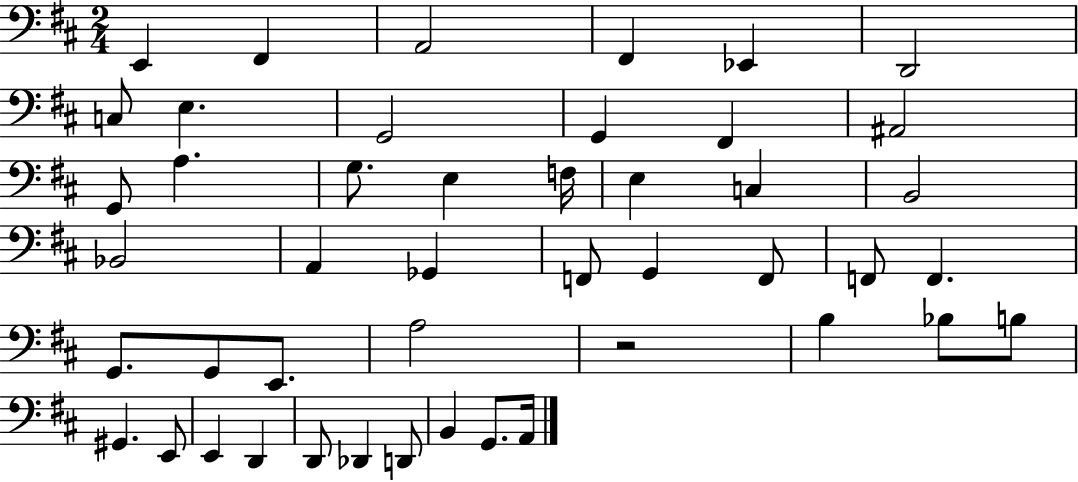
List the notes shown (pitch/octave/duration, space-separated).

E2/q F#2/q A2/h F#2/q Eb2/q D2/h C3/e E3/q. G2/h G2/q F#2/q A#2/h G2/e A3/q. G3/e. E3/q F3/s E3/q C3/q B2/h Bb2/h A2/q Gb2/q F2/e G2/q F2/e F2/e F2/q. G2/e. G2/e E2/e. A3/h R/h B3/q Bb3/e B3/e G#2/q. E2/e E2/q D2/q D2/e Db2/q D2/e B2/q G2/e. A2/s